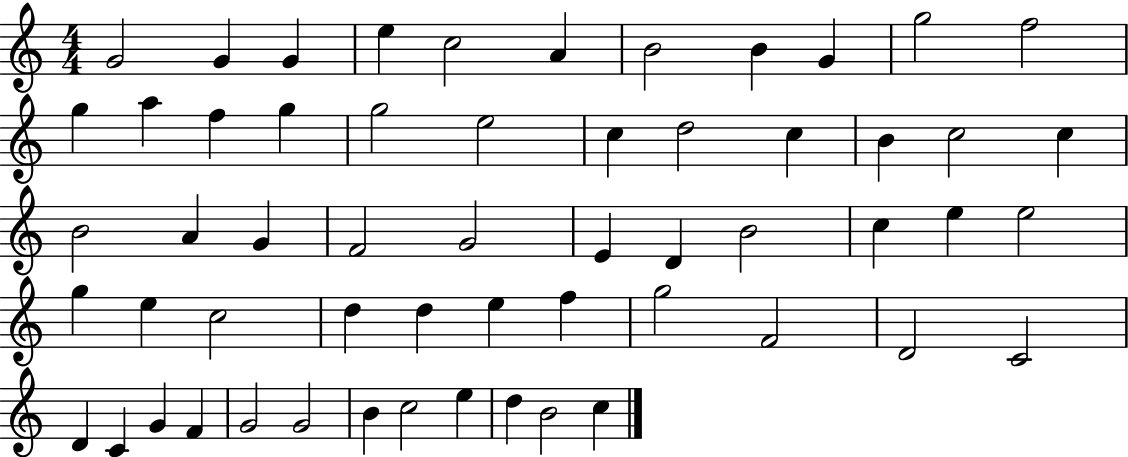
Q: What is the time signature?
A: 4/4